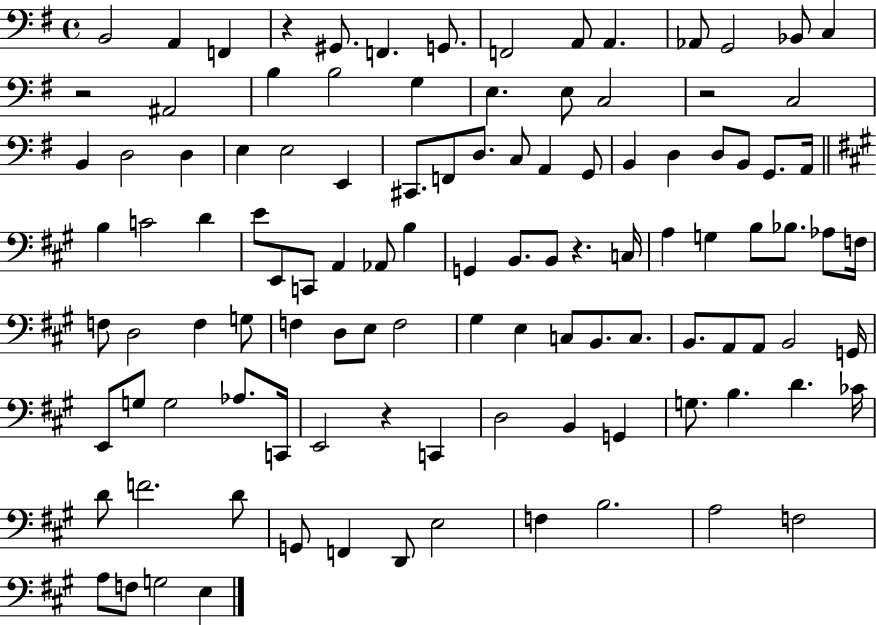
B2/h A2/q F2/q R/q G#2/e. F2/q. G2/e. F2/h A2/e A2/q. Ab2/e G2/h Bb2/e C3/q R/h A#2/h B3/q B3/h G3/q E3/q. E3/e C3/h R/h C3/h B2/q D3/h D3/q E3/q E3/h E2/q C#2/e. F2/e D3/e. C3/e A2/q G2/e B2/q D3/q D3/e B2/e G2/e. A2/s B3/q C4/h D4/q E4/e E2/e C2/e A2/q Ab2/e B3/q G2/q B2/e. B2/e R/q. C3/s A3/q G3/q B3/e Bb3/e. Ab3/e F3/s F3/e D3/h F3/q G3/e F3/q D3/e E3/e F3/h G#3/q E3/q C3/e B2/e. C3/e. B2/e. A2/e A2/e B2/h G2/s E2/e G3/e G3/h Ab3/e. C2/s E2/h R/q C2/q D3/h B2/q G2/q G3/e. B3/q. D4/q. Cb4/s D4/e F4/h. D4/e G2/e F2/q D2/e E3/h F3/q B3/h. A3/h F3/h A3/e F3/e G3/h E3/q